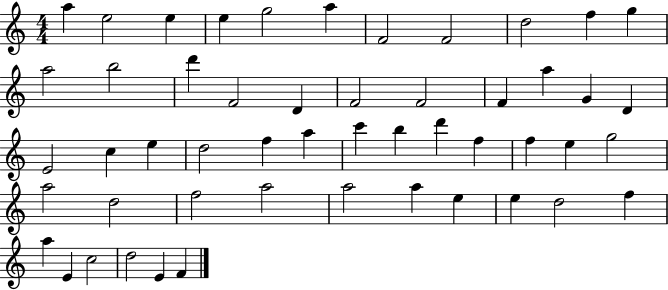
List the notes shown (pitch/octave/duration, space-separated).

A5/q E5/h E5/q E5/q G5/h A5/q F4/h F4/h D5/h F5/q G5/q A5/h B5/h D6/q F4/h D4/q F4/h F4/h F4/q A5/q G4/q D4/q E4/h C5/q E5/q D5/h F5/q A5/q C6/q B5/q D6/q F5/q F5/q E5/q G5/h A5/h D5/h F5/h A5/h A5/h A5/q E5/q E5/q D5/h F5/q A5/q E4/q C5/h D5/h E4/q F4/q